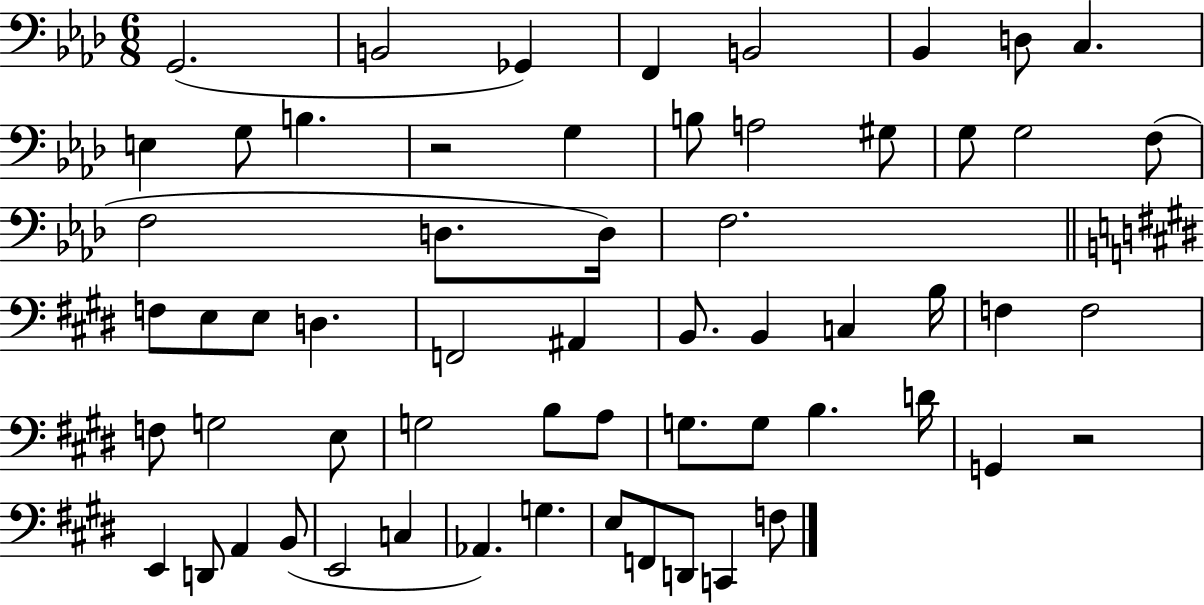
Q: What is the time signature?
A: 6/8